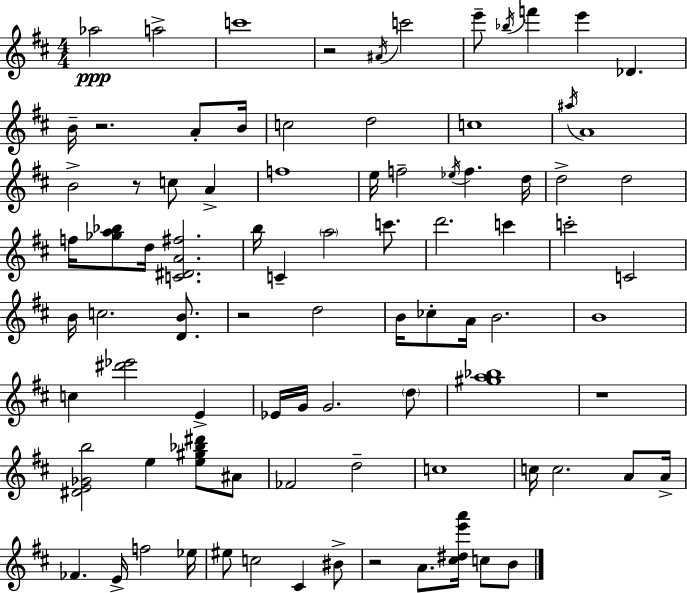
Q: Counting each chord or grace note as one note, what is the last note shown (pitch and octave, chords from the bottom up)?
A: B4